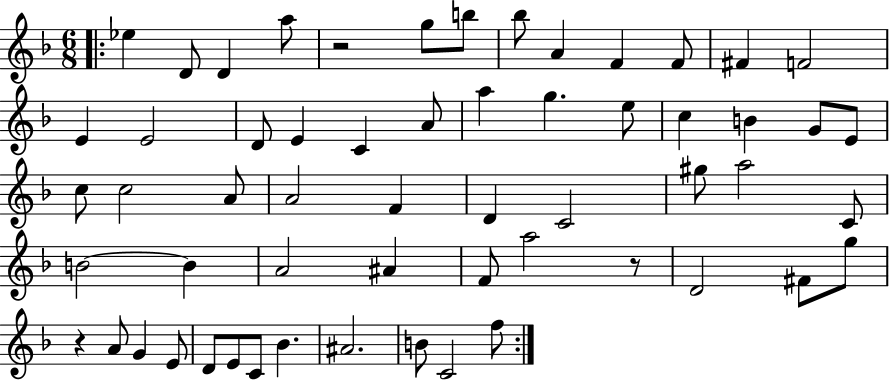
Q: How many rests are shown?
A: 3